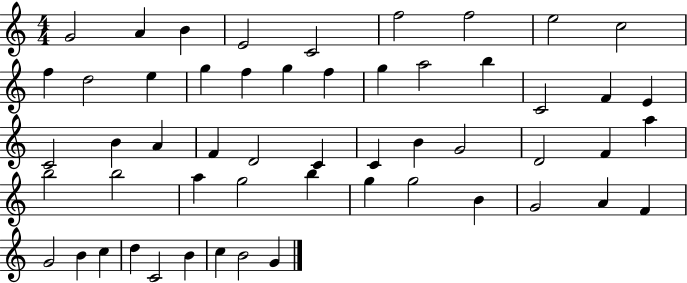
{
  \clef treble
  \numericTimeSignature
  \time 4/4
  \key c \major
  g'2 a'4 b'4 | e'2 c'2 | f''2 f''2 | e''2 c''2 | \break f''4 d''2 e''4 | g''4 f''4 g''4 f''4 | g''4 a''2 b''4 | c'2 f'4 e'4 | \break c'2 b'4 a'4 | f'4 d'2 c'4 | c'4 b'4 g'2 | d'2 f'4 a''4 | \break b''2 b''2 | a''4 g''2 b''4 | g''4 g''2 b'4 | g'2 a'4 f'4 | \break g'2 b'4 c''4 | d''4 c'2 b'4 | c''4 b'2 g'4 | \bar "|."
}